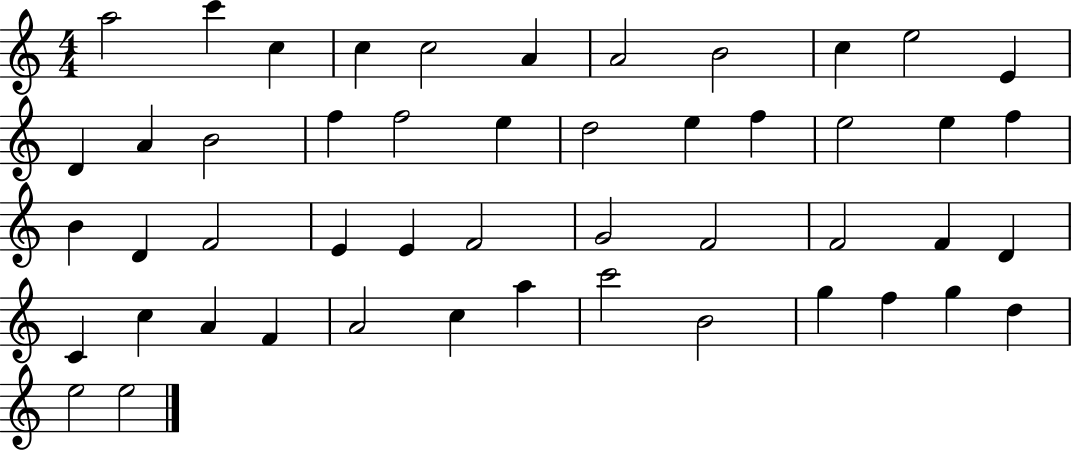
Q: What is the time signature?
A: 4/4